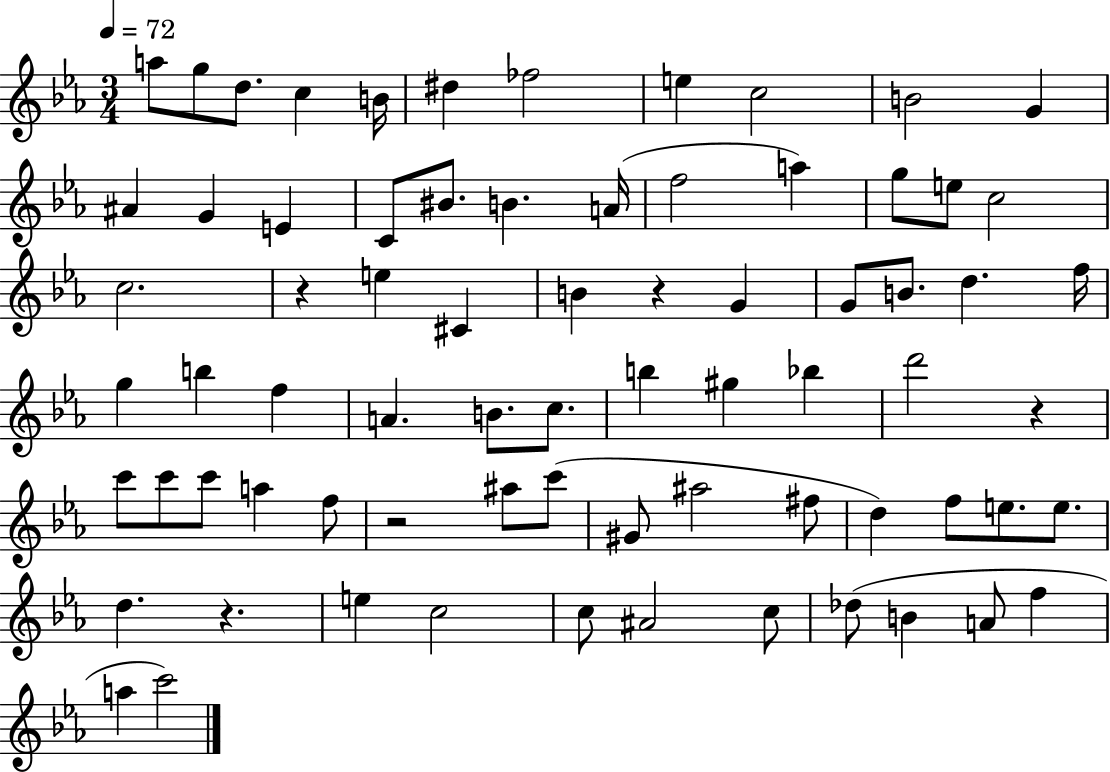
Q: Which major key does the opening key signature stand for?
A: Eb major